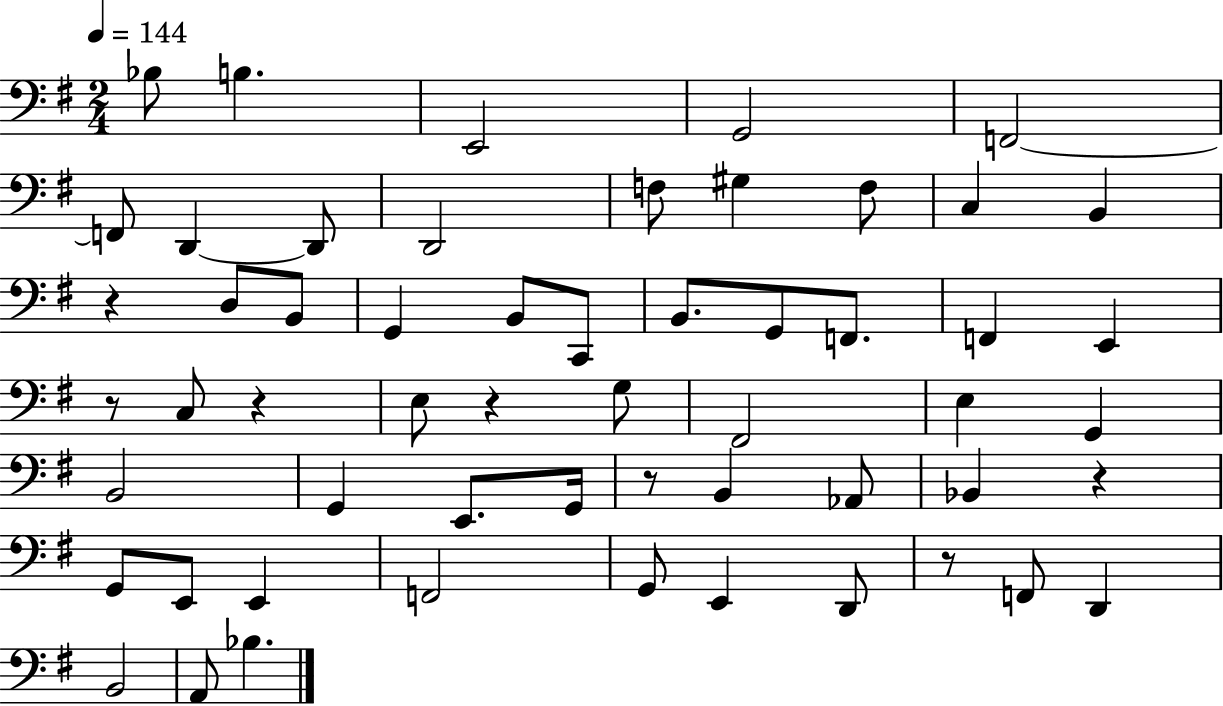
Bb3/e B3/q. E2/h G2/h F2/h F2/e D2/q D2/e D2/h F3/e G#3/q F3/e C3/q B2/q R/q D3/e B2/e G2/q B2/e C2/e B2/e. G2/e F2/e. F2/q E2/q R/e C3/e R/q E3/e R/q G3/e F#2/h E3/q G2/q B2/h G2/q E2/e. G2/s R/e B2/q Ab2/e Bb2/q R/q G2/e E2/e E2/q F2/h G2/e E2/q D2/e R/e F2/e D2/q B2/h A2/e Bb3/q.